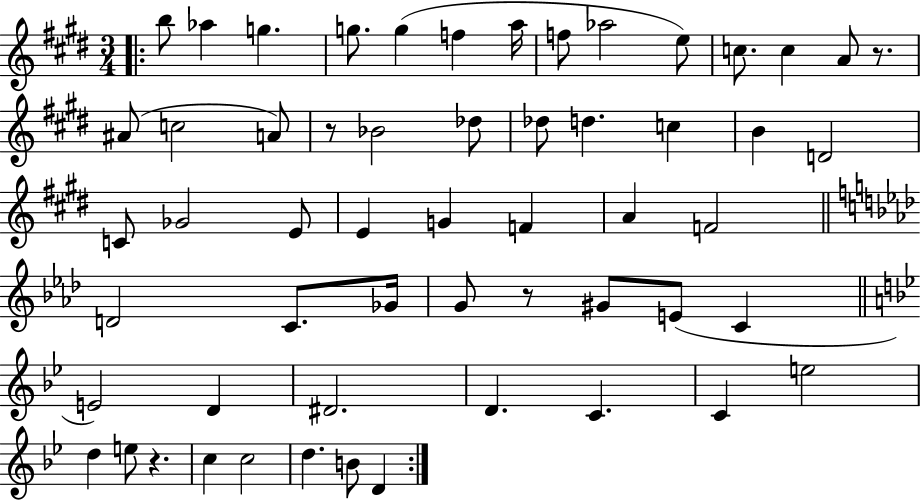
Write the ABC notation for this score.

X:1
T:
M:3/4
L:1/8
K:E
|: b _a2 =g3 | =g3/2 (=g2 =f2 a/2 | =f _a4 e) | =c3/2 =c2 A z3/2 |
(^A =c4 =A) | z _B4 _d | _d =d3 =c2 | B2 =D4 |
=C _G4 E | E2 =G2 =F2 | A2 =F4 ||
K:Ab
=D4 C3/2 _G/2 | G z ^G (=E C2 ||
K:Gm
=E4) D2 | ^D6 | D3 C3 | C2 =e4 |
d2 =e z3 | c2 c4 | d3 =B D2 :|